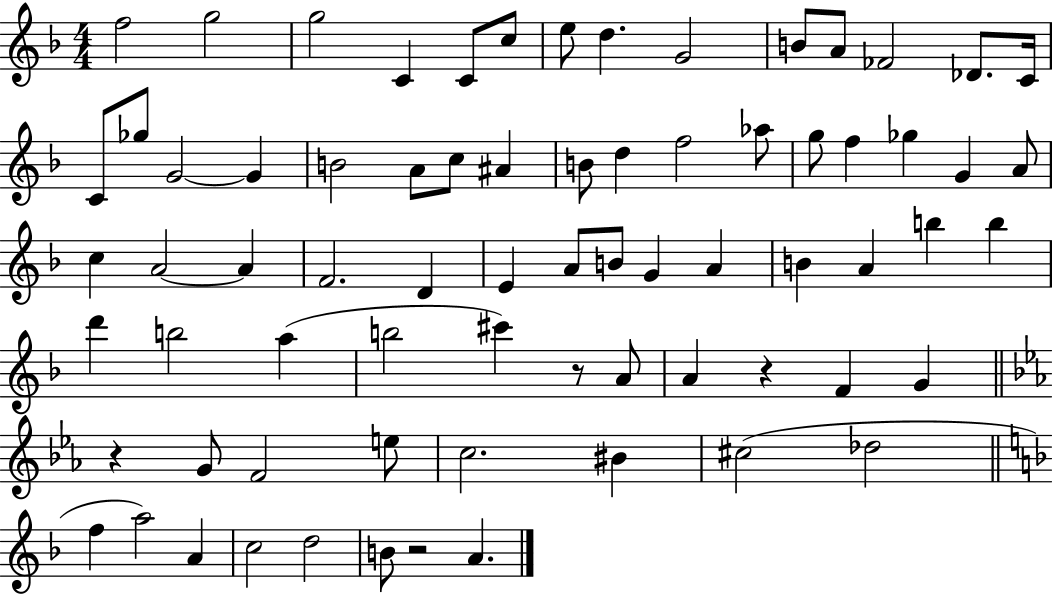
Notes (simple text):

F5/h G5/h G5/h C4/q C4/e C5/e E5/e D5/q. G4/h B4/e A4/e Fb4/h Db4/e. C4/s C4/e Gb5/e G4/h G4/q B4/h A4/e C5/e A#4/q B4/e D5/q F5/h Ab5/e G5/e F5/q Gb5/q G4/q A4/e C5/q A4/h A4/q F4/h. D4/q E4/q A4/e B4/e G4/q A4/q B4/q A4/q B5/q B5/q D6/q B5/h A5/q B5/h C#6/q R/e A4/e A4/q R/q F4/q G4/q R/q G4/e F4/h E5/e C5/h. B#4/q C#5/h Db5/h F5/q A5/h A4/q C5/h D5/h B4/e R/h A4/q.